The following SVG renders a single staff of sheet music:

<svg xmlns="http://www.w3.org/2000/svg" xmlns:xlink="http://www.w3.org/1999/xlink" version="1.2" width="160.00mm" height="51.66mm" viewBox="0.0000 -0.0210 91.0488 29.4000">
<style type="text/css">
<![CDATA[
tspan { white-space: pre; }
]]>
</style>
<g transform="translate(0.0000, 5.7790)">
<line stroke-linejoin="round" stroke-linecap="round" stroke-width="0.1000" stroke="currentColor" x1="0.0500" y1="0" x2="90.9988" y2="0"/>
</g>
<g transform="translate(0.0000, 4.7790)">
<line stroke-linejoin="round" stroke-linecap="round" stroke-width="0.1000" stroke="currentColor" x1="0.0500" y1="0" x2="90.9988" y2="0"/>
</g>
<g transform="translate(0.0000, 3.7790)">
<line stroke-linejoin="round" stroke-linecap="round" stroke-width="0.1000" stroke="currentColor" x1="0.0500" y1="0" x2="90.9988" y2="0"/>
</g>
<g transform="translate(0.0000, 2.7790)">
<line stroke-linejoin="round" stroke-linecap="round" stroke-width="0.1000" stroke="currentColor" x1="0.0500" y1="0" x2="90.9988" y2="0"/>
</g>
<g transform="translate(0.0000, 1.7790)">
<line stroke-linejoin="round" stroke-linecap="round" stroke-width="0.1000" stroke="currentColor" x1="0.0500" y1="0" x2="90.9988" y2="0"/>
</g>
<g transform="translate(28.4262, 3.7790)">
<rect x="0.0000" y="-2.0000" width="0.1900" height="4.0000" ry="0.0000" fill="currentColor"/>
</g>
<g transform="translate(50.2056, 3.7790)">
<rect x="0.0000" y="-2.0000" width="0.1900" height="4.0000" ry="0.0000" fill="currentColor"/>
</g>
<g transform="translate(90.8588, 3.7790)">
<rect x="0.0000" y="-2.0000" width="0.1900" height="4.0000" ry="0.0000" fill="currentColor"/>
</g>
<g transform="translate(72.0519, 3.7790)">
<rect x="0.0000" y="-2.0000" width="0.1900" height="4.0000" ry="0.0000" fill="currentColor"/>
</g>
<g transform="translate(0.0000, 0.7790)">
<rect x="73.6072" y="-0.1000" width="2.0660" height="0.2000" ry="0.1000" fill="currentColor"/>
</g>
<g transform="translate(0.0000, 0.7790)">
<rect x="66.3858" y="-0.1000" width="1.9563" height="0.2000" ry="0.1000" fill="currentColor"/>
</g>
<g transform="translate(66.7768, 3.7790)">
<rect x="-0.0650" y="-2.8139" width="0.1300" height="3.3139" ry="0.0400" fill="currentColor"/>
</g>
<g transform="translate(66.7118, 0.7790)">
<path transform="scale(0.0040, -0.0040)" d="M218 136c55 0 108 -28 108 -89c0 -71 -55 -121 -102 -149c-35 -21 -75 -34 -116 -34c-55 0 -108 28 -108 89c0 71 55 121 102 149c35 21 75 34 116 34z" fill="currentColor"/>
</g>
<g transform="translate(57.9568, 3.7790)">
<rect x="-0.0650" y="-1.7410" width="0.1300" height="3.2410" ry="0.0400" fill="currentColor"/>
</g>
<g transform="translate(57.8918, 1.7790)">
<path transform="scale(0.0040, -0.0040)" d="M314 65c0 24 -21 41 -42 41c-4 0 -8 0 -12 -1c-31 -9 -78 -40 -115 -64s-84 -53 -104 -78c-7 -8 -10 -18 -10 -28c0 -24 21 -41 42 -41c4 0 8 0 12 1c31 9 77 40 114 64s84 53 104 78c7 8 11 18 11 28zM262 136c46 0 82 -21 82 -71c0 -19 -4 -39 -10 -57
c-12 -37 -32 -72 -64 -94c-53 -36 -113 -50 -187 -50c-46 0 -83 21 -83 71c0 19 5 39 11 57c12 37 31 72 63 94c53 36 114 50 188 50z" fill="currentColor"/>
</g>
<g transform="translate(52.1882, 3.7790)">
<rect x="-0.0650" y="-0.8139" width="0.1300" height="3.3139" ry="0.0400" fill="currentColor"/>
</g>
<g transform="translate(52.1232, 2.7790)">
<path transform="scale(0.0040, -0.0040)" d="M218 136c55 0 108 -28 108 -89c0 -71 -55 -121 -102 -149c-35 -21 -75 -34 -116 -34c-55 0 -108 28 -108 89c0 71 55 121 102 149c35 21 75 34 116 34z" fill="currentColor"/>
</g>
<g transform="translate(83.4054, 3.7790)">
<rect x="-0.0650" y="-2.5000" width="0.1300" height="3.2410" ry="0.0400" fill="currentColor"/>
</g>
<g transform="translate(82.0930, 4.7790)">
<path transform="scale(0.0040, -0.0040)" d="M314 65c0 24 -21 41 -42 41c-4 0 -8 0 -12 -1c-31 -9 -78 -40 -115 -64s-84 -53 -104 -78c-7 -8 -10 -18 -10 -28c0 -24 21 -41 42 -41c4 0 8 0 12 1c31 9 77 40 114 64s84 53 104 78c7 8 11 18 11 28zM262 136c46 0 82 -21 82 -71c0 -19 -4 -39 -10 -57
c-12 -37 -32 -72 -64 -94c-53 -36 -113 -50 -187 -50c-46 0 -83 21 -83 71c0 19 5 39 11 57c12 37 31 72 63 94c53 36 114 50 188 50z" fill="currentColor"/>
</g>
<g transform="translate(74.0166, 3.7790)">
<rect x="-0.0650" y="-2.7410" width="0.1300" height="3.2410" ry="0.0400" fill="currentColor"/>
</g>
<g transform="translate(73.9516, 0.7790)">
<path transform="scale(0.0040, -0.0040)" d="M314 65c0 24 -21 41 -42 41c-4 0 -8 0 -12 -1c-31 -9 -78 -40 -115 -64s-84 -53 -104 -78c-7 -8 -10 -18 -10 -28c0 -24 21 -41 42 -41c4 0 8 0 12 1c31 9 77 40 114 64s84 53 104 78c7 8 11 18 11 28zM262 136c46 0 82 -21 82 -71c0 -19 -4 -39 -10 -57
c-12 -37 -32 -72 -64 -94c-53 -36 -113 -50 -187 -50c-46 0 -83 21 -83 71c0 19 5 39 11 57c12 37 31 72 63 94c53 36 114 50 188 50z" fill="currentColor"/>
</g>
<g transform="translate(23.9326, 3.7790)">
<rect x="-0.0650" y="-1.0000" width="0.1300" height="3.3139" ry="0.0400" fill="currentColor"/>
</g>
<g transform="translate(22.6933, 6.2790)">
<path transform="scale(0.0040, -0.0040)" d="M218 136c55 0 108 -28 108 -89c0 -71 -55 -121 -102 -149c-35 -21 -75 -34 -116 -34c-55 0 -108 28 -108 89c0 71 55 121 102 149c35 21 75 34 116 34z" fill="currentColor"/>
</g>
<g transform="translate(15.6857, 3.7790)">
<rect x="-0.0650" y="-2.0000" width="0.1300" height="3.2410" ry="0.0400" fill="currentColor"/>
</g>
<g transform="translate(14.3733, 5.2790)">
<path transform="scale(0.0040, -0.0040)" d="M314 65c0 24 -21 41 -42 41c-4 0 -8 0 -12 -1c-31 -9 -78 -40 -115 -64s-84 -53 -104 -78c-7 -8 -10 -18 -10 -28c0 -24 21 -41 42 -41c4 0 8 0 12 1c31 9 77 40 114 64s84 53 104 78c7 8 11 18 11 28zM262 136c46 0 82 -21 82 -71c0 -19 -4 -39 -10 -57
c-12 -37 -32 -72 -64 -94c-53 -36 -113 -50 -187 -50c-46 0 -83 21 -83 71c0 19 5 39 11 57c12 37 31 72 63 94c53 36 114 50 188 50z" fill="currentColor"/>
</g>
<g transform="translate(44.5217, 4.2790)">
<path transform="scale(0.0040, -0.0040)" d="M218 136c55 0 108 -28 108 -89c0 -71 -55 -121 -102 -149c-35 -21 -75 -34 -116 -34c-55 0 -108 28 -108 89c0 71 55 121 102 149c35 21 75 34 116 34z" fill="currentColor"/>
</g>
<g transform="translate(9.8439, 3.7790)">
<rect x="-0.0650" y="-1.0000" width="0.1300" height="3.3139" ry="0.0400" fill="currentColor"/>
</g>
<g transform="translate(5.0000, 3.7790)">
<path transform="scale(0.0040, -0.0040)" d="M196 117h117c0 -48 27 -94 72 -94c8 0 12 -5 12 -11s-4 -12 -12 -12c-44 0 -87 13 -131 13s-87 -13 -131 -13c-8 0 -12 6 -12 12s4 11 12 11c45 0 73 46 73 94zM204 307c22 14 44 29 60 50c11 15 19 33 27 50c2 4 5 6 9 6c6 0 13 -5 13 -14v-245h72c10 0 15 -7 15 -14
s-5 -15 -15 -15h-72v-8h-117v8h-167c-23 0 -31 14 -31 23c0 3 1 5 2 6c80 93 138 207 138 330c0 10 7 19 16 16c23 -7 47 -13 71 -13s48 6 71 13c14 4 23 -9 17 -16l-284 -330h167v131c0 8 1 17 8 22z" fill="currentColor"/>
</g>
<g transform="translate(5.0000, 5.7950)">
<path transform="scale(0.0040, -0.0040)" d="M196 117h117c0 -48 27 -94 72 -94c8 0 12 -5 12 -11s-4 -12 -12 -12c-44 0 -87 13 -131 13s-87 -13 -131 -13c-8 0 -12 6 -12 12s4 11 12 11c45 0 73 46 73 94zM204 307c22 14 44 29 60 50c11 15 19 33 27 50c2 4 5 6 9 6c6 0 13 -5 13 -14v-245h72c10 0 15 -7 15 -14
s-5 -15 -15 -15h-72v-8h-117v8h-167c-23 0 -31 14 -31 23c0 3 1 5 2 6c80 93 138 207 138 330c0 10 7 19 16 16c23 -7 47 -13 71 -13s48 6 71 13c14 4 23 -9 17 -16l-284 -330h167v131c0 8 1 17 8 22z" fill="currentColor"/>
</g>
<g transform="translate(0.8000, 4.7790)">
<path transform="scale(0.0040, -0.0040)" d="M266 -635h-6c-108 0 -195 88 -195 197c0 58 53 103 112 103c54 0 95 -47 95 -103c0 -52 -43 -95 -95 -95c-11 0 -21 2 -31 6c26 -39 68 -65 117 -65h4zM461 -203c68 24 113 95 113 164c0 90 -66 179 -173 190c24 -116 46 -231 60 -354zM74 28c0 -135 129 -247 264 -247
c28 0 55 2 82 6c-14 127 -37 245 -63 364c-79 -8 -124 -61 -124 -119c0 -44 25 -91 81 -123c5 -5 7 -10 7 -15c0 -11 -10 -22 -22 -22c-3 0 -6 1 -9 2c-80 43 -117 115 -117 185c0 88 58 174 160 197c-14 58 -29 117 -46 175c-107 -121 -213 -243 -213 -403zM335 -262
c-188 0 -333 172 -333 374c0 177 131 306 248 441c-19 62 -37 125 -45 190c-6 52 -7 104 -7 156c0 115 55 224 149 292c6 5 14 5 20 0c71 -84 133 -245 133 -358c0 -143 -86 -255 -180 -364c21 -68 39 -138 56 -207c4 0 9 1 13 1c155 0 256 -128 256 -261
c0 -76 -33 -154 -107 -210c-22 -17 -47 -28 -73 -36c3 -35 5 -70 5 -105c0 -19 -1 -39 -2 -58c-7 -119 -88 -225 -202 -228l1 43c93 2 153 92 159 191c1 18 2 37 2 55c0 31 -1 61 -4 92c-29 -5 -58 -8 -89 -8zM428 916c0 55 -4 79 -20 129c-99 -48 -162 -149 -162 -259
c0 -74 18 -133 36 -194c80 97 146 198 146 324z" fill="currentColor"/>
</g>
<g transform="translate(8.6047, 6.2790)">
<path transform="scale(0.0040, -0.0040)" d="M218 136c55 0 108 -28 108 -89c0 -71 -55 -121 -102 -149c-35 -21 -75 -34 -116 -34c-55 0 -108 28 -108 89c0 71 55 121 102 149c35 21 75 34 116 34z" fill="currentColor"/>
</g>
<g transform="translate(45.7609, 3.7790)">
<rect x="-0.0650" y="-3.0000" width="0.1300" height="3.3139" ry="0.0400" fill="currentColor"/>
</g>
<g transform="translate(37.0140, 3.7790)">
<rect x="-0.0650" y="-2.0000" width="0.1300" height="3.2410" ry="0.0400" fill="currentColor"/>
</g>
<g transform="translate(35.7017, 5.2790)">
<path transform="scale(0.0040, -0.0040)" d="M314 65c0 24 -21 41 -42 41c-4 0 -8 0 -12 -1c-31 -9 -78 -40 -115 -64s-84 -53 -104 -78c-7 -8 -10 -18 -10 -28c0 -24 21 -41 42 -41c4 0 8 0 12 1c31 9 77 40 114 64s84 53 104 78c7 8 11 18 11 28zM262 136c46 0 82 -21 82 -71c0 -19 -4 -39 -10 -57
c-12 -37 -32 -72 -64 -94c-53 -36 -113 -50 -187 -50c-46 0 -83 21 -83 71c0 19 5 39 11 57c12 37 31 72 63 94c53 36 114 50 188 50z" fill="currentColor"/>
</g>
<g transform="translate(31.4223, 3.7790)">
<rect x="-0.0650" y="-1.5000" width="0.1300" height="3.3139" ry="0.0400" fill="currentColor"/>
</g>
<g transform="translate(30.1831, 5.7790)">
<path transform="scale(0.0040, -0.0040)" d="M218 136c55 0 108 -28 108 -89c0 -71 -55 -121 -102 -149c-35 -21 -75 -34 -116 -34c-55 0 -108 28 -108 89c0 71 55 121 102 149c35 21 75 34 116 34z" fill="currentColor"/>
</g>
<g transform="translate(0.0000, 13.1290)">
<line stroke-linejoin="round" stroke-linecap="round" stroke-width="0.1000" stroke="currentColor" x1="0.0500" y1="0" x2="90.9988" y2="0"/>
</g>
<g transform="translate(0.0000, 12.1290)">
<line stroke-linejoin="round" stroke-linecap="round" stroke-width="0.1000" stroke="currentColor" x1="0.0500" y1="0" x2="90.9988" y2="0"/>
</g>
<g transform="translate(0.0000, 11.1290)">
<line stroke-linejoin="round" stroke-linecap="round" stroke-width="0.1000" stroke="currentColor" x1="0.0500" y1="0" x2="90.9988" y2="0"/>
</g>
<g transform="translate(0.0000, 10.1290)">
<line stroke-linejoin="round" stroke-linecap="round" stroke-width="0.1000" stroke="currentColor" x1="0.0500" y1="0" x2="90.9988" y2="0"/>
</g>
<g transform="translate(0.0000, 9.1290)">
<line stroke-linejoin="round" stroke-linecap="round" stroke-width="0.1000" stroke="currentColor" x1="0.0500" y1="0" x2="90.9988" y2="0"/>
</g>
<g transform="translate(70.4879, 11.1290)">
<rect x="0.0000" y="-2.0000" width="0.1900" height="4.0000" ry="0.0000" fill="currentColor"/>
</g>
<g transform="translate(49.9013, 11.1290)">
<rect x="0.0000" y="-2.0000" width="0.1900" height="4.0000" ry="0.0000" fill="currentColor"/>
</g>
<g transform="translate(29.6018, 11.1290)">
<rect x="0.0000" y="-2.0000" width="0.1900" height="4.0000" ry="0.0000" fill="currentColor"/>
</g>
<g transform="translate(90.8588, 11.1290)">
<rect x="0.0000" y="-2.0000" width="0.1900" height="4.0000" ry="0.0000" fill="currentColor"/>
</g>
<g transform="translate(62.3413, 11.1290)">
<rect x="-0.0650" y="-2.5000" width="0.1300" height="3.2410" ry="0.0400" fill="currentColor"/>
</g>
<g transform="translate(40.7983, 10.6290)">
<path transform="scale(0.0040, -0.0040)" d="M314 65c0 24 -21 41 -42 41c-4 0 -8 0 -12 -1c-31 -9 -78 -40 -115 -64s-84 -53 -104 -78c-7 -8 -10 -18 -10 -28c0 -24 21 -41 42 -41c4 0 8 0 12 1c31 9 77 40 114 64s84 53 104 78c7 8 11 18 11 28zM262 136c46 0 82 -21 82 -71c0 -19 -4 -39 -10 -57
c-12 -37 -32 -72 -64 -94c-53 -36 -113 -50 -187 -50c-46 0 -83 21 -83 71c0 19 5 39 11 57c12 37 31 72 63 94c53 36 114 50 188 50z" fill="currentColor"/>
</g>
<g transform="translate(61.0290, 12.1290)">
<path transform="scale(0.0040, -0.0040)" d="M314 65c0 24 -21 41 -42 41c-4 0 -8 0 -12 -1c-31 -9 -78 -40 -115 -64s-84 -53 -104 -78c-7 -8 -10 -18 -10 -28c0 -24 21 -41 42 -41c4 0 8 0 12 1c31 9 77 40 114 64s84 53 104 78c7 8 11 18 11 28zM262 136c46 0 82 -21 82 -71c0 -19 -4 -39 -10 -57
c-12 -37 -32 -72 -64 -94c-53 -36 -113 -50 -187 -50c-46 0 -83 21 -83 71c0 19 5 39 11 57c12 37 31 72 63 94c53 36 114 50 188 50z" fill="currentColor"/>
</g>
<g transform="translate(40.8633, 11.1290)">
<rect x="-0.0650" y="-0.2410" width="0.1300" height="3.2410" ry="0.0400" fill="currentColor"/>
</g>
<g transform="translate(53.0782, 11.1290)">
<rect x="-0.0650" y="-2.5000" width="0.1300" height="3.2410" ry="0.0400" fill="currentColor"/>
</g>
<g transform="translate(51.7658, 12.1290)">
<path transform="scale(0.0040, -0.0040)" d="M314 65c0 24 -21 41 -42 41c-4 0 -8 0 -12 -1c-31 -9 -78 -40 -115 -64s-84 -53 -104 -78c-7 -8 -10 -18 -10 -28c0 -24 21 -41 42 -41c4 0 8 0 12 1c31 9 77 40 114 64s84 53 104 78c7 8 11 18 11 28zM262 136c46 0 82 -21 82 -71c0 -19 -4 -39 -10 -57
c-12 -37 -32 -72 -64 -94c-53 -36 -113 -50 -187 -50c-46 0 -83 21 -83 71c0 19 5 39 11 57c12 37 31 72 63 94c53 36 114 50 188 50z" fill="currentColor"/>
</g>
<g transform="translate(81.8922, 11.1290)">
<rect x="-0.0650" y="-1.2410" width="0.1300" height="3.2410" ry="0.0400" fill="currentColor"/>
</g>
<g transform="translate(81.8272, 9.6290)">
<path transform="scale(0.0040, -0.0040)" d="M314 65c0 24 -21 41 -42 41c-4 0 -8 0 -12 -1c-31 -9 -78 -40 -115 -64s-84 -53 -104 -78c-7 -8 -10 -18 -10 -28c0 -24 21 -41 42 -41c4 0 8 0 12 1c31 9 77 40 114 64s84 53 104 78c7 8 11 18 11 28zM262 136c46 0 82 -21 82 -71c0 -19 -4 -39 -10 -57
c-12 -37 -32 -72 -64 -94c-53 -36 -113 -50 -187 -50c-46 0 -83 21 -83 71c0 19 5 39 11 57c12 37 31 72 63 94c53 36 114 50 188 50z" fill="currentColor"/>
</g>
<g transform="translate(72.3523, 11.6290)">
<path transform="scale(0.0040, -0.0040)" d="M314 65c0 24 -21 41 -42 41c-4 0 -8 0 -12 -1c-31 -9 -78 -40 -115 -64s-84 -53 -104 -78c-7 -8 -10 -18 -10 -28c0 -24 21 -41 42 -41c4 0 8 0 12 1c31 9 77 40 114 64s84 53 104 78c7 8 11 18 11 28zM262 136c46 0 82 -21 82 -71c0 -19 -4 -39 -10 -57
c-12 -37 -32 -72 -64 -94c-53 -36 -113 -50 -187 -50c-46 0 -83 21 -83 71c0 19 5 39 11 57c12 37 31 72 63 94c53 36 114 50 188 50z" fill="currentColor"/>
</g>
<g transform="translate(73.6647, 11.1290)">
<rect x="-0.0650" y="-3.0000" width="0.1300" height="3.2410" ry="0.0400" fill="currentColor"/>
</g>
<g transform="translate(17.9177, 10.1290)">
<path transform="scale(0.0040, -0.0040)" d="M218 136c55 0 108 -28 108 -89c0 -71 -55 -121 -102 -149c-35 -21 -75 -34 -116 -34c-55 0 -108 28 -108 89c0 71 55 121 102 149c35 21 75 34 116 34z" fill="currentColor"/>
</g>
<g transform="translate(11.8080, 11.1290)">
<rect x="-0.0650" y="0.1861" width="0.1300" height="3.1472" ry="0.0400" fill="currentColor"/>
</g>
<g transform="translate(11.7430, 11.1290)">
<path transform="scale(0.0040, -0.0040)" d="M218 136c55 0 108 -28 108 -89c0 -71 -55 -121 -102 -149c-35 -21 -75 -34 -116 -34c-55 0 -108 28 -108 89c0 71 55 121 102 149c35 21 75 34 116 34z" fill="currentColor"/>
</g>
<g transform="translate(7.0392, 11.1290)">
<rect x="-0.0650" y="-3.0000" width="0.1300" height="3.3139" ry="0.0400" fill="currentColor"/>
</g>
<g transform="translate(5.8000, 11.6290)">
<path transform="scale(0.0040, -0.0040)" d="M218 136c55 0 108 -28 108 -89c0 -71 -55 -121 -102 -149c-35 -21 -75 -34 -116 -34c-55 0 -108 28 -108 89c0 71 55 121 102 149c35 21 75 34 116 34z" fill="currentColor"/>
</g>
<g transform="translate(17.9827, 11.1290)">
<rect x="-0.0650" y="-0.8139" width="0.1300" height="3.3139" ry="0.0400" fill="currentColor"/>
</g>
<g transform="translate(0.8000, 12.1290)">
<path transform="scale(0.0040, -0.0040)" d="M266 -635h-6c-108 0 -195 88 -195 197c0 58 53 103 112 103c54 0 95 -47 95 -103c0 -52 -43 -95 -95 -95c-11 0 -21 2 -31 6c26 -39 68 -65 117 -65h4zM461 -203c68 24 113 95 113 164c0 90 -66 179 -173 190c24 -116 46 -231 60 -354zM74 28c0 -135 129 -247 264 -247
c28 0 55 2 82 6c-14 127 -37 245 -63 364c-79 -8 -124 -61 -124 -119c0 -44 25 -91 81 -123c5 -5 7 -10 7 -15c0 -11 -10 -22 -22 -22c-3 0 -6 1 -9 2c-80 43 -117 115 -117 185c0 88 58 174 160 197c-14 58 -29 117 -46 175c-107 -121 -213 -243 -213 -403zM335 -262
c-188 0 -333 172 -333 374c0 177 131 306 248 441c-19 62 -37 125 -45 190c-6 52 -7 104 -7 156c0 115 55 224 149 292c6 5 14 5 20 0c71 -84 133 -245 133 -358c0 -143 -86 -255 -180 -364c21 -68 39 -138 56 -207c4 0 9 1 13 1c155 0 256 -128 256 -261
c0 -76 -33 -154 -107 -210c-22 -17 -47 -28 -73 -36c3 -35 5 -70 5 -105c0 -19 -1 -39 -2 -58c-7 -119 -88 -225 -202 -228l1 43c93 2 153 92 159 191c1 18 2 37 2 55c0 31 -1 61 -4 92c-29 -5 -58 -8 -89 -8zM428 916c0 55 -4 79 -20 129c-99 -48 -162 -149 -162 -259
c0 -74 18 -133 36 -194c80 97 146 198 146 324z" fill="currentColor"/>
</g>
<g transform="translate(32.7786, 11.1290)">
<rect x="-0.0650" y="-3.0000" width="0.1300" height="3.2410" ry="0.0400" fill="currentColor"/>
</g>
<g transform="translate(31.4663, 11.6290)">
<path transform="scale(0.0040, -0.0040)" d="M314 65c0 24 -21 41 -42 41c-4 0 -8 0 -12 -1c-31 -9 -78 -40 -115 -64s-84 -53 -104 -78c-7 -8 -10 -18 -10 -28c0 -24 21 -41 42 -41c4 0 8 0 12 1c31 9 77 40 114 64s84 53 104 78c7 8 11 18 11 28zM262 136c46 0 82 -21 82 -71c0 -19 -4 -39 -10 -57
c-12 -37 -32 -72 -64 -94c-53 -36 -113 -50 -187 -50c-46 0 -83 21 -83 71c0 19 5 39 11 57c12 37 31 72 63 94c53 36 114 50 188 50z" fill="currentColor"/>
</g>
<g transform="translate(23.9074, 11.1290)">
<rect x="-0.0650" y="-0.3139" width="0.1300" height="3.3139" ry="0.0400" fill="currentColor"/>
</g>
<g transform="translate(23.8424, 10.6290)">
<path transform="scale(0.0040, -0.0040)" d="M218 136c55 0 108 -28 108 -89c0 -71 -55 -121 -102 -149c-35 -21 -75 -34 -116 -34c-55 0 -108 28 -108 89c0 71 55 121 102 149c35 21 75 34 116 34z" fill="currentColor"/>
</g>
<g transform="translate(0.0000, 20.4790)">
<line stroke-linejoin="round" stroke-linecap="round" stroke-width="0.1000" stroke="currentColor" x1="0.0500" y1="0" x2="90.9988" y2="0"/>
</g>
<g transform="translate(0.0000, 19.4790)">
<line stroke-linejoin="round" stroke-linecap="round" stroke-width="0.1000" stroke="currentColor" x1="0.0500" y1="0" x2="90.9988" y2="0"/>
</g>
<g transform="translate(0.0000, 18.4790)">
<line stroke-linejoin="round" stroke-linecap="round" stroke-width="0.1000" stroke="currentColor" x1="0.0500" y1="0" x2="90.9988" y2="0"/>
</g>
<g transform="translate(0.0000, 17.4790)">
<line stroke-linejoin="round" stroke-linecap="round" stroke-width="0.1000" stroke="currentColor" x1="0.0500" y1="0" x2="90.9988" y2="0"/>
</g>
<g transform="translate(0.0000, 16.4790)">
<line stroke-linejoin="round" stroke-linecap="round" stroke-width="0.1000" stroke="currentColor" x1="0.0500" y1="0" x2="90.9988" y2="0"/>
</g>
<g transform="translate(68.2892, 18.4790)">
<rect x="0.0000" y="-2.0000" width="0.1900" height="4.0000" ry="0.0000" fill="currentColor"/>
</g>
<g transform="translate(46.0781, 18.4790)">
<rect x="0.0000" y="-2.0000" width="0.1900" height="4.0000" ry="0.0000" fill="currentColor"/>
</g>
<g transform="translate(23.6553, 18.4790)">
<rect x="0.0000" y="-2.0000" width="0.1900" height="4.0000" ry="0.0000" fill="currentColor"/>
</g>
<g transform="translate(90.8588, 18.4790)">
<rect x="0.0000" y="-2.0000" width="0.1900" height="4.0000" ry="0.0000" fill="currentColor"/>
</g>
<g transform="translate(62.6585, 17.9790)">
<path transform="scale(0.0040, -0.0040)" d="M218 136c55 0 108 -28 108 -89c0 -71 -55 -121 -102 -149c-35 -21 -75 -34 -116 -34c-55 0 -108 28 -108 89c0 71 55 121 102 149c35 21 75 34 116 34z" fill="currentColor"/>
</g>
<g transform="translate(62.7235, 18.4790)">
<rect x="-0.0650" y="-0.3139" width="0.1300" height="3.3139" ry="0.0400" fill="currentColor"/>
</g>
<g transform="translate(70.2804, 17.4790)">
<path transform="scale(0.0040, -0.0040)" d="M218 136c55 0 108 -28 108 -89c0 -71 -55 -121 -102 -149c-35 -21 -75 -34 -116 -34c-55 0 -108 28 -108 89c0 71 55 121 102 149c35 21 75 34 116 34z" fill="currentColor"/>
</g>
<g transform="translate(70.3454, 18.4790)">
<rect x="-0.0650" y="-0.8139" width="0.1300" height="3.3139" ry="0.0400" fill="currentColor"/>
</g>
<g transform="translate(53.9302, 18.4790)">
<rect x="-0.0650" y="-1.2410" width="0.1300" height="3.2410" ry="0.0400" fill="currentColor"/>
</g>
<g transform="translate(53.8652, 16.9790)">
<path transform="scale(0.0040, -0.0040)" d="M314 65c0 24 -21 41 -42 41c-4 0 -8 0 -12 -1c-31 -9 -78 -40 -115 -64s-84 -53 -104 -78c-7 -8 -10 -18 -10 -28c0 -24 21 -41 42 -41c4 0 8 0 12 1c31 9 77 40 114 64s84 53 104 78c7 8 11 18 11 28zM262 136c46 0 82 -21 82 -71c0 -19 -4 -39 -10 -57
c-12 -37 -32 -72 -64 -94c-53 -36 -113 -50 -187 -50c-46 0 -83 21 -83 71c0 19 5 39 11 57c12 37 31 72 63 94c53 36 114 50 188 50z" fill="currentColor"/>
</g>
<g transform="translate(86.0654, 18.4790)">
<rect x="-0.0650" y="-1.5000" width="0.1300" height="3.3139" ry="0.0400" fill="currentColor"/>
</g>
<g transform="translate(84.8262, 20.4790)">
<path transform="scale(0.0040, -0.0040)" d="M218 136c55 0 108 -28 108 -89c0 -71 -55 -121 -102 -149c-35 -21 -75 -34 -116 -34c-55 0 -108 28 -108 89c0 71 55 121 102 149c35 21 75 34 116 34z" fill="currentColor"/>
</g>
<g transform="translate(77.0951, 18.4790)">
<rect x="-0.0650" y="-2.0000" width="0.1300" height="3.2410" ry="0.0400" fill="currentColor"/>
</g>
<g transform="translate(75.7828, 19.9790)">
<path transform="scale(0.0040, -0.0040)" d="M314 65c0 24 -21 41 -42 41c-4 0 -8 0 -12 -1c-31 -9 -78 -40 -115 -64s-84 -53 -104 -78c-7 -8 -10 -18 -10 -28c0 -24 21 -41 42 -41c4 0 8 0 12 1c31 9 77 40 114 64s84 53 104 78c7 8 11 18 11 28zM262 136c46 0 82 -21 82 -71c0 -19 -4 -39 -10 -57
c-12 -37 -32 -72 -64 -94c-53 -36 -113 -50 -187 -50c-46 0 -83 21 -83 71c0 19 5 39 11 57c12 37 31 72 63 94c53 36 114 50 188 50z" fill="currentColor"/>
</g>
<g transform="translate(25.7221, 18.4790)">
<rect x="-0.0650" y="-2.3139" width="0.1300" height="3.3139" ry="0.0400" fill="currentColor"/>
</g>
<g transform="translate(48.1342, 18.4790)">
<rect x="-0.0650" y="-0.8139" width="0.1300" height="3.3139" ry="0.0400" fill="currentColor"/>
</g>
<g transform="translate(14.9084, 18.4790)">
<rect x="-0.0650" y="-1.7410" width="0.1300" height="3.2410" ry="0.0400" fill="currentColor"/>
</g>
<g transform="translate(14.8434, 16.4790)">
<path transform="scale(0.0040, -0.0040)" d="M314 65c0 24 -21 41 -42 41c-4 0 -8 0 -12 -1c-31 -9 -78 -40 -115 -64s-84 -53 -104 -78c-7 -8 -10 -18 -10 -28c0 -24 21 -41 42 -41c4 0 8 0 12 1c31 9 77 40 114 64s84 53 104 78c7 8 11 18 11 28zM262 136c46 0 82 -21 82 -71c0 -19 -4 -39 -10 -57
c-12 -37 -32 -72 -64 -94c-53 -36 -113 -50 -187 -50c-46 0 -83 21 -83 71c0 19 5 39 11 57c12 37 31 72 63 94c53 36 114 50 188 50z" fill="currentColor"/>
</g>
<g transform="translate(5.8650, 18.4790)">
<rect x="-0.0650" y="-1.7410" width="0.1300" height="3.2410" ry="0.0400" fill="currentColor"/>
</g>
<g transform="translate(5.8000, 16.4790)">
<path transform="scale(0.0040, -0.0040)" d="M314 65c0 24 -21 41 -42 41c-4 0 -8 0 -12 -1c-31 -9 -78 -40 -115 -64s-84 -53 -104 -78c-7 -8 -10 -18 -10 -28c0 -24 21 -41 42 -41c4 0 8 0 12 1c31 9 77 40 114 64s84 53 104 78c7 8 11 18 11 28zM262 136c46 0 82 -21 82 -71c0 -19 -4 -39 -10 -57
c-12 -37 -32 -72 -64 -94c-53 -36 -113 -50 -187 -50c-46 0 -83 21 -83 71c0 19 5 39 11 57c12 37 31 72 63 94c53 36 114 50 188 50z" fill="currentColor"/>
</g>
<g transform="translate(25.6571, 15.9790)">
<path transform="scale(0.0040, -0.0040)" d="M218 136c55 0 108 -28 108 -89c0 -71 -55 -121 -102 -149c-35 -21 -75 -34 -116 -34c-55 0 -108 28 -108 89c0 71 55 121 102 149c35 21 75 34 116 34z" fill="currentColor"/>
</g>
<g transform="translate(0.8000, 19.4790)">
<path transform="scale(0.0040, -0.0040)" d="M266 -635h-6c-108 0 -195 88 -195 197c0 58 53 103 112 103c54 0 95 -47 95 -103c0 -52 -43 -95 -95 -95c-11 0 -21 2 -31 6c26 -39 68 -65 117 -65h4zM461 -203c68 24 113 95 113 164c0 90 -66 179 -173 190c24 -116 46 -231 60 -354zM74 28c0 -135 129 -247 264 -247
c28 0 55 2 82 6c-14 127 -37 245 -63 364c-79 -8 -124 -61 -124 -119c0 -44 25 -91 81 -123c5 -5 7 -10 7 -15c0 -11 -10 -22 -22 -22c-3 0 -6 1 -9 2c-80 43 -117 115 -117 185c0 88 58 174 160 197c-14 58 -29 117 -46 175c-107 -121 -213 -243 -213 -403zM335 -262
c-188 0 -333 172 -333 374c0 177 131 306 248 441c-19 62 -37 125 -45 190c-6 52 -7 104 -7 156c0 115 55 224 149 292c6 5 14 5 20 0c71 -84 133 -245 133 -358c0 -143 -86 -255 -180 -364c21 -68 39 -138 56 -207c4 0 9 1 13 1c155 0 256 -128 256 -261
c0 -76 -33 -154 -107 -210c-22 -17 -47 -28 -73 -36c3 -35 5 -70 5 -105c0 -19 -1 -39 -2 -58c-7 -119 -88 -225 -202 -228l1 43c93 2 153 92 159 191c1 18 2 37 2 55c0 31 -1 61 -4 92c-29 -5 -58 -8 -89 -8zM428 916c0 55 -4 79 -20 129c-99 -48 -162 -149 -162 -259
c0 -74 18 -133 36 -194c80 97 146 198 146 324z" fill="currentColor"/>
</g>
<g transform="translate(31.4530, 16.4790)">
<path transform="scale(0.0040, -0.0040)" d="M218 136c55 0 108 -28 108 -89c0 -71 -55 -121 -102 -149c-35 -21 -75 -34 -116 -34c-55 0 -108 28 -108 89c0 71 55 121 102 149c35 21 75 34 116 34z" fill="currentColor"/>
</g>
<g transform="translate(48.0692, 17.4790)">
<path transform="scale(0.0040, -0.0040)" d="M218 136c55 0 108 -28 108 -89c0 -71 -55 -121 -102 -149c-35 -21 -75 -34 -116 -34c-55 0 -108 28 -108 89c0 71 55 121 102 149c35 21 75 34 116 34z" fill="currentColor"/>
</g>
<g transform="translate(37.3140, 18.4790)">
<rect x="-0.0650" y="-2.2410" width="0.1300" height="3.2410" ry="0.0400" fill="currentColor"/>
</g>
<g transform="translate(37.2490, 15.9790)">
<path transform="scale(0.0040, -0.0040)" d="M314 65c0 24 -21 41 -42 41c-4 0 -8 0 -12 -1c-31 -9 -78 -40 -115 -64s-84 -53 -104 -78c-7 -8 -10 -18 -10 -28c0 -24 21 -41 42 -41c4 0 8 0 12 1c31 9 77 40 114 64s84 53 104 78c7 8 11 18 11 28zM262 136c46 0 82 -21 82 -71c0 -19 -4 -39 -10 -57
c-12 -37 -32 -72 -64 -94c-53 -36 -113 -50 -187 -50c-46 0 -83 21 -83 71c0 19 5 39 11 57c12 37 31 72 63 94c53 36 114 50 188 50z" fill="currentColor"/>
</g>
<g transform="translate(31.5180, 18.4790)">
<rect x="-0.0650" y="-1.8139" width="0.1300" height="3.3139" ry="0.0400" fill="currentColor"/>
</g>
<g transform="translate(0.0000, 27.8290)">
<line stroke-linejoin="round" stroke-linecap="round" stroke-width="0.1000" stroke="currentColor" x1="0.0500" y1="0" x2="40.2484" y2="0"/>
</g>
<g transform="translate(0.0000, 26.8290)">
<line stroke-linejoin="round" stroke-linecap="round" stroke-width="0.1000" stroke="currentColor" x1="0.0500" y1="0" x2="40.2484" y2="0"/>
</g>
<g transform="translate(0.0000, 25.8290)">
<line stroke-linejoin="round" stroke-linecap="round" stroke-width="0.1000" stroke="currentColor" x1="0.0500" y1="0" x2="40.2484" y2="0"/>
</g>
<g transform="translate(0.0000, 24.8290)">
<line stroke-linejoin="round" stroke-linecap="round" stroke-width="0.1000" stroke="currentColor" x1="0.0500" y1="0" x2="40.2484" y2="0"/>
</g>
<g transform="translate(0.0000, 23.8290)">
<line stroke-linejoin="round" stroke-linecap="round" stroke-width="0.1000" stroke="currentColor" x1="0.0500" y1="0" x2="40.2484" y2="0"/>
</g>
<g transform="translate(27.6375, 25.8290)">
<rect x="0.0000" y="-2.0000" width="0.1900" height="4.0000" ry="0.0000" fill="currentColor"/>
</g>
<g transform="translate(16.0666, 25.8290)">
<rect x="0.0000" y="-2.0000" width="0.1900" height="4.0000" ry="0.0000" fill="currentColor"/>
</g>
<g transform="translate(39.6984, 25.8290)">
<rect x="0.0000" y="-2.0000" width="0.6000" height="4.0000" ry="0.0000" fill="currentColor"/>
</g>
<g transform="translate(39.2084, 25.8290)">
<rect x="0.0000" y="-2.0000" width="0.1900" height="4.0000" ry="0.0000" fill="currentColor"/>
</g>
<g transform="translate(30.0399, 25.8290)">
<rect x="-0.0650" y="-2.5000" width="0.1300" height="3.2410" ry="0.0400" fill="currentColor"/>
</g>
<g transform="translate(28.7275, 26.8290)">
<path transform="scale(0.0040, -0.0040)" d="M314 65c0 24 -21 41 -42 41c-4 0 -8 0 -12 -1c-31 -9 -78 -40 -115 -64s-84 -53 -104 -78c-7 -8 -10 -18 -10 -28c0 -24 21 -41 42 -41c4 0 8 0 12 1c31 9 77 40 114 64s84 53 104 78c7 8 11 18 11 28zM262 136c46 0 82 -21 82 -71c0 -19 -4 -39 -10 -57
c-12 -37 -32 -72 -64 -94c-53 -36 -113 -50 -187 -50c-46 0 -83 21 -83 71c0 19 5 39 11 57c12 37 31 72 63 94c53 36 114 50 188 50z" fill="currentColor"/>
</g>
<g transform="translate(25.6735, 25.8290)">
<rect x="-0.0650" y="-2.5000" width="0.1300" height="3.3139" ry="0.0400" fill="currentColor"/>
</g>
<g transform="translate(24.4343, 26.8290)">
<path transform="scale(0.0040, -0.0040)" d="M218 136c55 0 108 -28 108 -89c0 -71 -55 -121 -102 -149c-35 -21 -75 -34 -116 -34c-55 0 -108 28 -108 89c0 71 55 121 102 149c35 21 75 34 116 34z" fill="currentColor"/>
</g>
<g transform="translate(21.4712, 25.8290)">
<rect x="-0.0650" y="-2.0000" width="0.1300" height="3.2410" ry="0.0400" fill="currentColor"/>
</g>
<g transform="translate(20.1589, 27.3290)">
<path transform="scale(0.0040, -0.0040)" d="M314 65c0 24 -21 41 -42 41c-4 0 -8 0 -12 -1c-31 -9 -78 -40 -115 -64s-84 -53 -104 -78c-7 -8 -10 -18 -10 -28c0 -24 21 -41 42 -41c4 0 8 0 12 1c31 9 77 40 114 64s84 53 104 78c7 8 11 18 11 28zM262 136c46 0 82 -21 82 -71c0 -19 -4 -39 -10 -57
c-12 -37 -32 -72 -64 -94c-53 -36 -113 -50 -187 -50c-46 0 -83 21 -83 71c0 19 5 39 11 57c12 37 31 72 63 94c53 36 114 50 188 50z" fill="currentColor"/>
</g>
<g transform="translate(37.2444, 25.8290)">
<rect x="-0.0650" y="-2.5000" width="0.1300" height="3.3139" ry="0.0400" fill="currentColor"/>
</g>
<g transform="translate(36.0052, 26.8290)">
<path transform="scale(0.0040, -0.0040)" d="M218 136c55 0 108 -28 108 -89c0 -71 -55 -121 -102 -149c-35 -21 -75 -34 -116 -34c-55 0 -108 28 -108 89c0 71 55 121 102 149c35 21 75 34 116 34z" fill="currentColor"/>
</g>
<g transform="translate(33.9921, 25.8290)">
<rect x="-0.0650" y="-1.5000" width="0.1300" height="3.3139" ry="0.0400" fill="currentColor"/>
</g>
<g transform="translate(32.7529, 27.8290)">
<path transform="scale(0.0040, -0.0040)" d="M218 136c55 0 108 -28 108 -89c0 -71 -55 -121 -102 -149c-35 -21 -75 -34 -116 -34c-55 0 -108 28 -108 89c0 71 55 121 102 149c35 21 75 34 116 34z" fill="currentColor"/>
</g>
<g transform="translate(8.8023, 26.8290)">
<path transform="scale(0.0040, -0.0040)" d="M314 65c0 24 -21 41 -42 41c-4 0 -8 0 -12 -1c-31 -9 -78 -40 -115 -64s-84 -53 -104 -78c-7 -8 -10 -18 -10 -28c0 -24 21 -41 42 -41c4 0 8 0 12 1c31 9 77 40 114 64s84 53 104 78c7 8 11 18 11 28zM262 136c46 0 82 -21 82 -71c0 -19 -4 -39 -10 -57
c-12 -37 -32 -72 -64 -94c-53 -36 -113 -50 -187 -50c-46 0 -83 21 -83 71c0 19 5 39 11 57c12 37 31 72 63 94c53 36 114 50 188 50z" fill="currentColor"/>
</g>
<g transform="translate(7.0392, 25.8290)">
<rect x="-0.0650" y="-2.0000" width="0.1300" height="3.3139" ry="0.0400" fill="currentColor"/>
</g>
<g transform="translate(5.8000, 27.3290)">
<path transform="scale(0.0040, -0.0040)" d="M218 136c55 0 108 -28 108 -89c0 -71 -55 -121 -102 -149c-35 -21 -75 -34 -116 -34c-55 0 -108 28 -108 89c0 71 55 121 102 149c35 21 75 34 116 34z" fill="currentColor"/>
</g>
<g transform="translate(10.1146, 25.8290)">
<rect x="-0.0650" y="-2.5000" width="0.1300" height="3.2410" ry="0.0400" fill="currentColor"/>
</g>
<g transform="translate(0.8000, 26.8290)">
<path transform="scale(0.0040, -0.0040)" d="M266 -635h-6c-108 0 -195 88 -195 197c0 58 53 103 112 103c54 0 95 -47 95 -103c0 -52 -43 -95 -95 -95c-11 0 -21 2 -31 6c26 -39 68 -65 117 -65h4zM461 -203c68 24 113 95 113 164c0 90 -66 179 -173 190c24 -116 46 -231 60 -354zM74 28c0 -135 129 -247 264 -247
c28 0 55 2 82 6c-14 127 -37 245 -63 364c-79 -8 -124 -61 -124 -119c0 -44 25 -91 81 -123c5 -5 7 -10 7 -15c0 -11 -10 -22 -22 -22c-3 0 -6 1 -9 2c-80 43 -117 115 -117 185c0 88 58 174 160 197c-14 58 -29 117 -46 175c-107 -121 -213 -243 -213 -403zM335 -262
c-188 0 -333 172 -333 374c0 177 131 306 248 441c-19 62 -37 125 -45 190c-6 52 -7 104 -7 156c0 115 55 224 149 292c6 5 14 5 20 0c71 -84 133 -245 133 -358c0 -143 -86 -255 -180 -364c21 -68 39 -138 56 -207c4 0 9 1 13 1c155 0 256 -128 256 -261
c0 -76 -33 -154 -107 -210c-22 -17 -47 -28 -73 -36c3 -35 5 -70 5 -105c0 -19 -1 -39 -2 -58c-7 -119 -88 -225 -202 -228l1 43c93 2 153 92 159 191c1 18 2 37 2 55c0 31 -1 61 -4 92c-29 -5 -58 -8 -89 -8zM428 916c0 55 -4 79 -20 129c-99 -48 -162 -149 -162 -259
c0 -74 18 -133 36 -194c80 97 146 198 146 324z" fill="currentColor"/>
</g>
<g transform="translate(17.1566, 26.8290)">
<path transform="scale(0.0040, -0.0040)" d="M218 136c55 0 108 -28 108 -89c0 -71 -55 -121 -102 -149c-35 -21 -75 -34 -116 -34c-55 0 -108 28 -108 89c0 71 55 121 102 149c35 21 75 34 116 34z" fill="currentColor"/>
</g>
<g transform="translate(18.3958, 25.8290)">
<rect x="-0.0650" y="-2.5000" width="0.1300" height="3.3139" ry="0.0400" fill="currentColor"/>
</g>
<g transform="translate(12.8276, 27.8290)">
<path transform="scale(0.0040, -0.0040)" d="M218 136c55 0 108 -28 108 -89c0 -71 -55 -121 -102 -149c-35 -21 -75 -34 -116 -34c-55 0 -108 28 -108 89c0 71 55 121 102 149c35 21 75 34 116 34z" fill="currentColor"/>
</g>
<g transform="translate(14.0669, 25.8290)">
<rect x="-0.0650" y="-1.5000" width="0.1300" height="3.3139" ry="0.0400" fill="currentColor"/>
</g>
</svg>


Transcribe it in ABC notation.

X:1
T:
M:4/4
L:1/8
K:C
D2 F4 D2 | E2 F4 A2 | d2 f4 a2 | a4 G4 |
A2 B2 d2 c2 | A4 c4 | G4 G4 | A4 e4 |
f4 f4 | g2 f2 g4 | d2 e4 c2 | d2 F4 E2 |
F2 G4 E2 | G2 F4 G2 | G4 E2 G2 |]